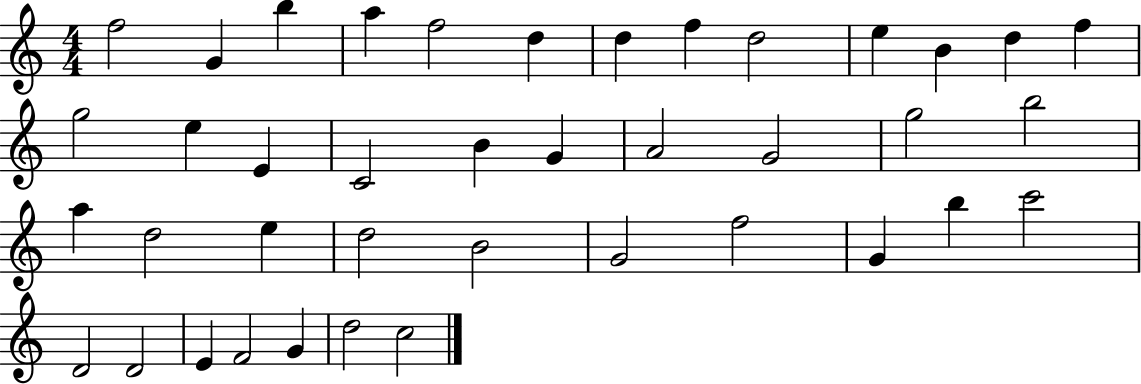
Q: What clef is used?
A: treble